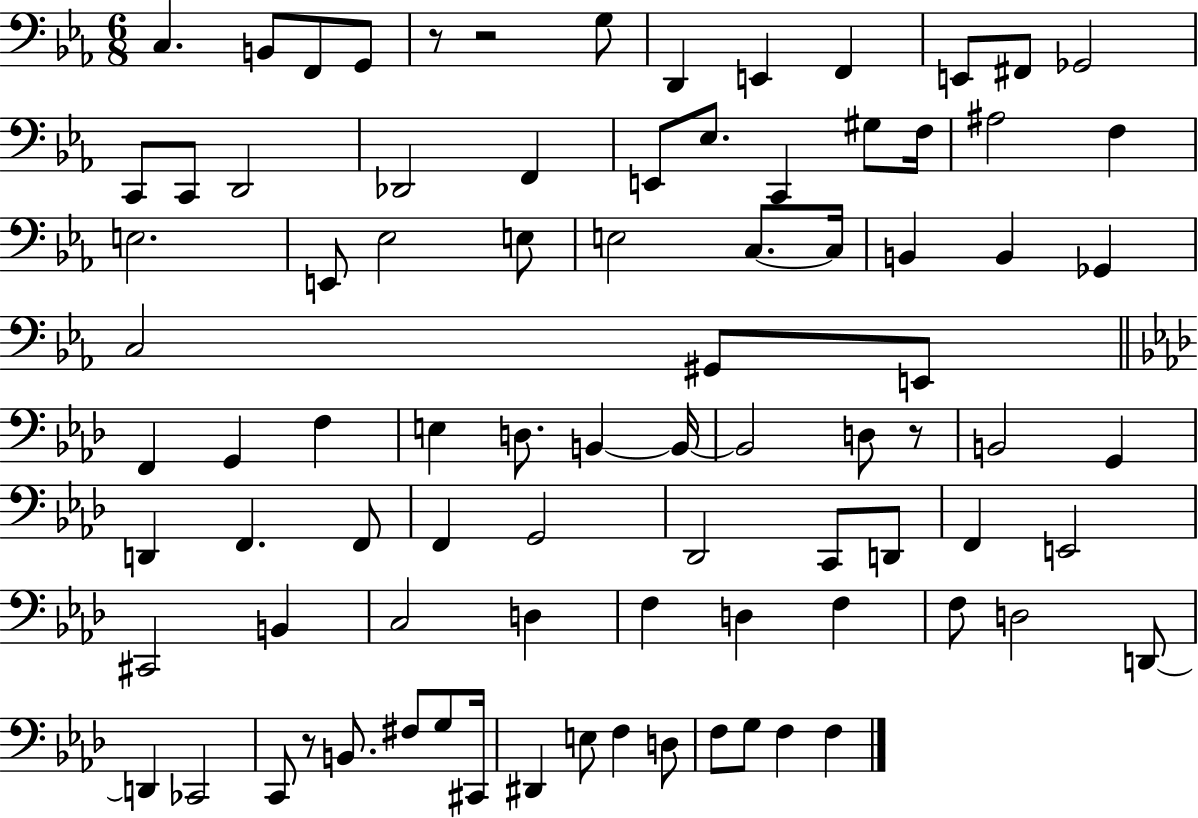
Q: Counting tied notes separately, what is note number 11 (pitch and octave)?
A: Gb2